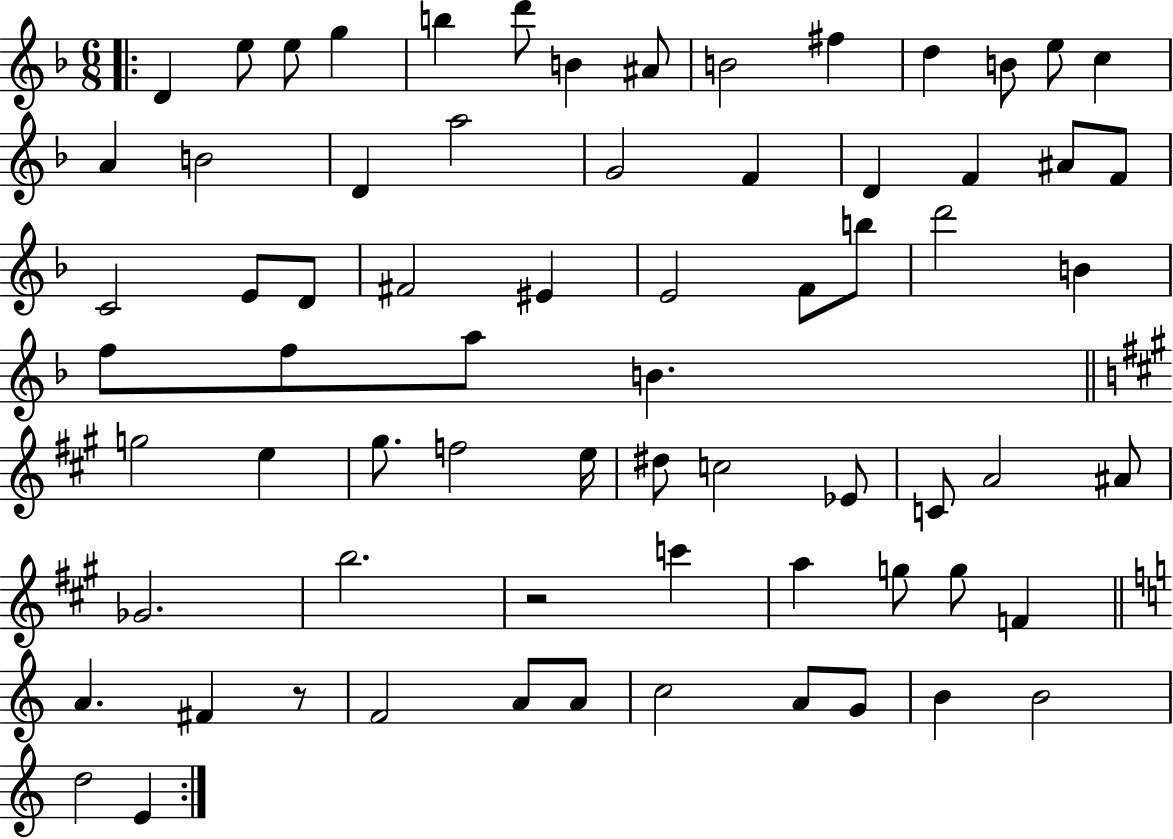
D4/q E5/e E5/e G5/q B5/q D6/e B4/q A#4/e B4/h F#5/q D5/q B4/e E5/e C5/q A4/q B4/h D4/q A5/h G4/h F4/q D4/q F4/q A#4/e F4/e C4/h E4/e D4/e F#4/h E#4/q E4/h F4/e B5/e D6/h B4/q F5/e F5/e A5/e B4/q. G5/h E5/q G#5/e. F5/h E5/s D#5/e C5/h Eb4/e C4/e A4/h A#4/e Gb4/h. B5/h. R/h C6/q A5/q G5/e G5/e F4/q A4/q. F#4/q R/e F4/h A4/e A4/e C5/h A4/e G4/e B4/q B4/h D5/h E4/q